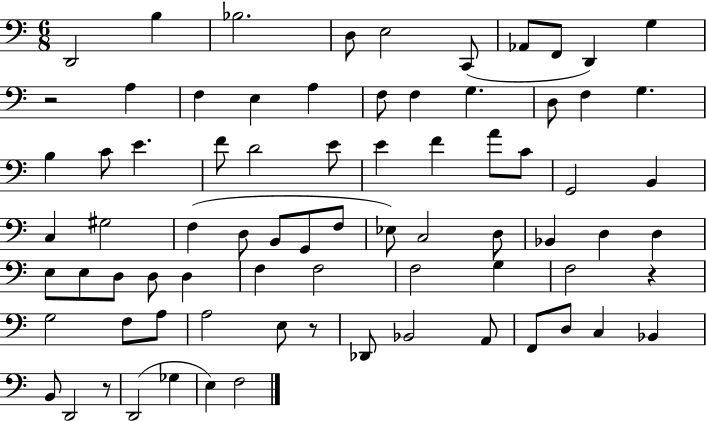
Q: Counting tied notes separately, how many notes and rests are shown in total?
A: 77